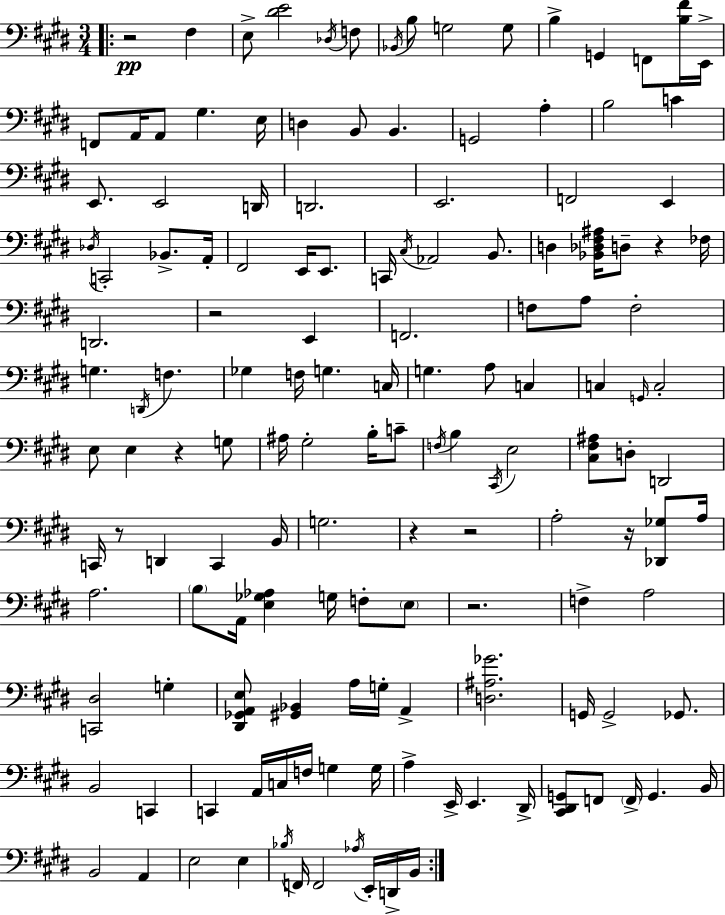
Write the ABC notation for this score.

X:1
T:
M:3/4
L:1/8
K:E clef=bass
|: !pp!z4 F,2 | !accent!E, [DE]4 {/_D,/2} =F, | {/_B,,/2} =B, =G,4 =G, | !accent!B,2 =G,,2 =F,, [B,^F]/2 !accent!E,,/2 |
=F,, A,,/2 A,, G,3 E,/2 | =D,2 B,, B,,3 | =G,,4 .A,2 | B,4 =C2 |
E,,3/2 E,,4 =D,,/2 | =D,,6 | E,,6 | =F,,4 E,,2 |
{/_D,/2} .=C,,4 !accent!_B,,3/2 .A,,/2 | F,,4 E,,/2 E,,3/2 | =C,,/2 {/^C,/2} _A,,4 B,,3/2 | =D,2 [_B,,_D,F,^A,]/2 !tenuto!=D, z2 _F,/2 |
=D,,6 | z4 E,,2 | =F,,6 | =F, A, .=F,4 |
=G,3 {/=D,,/2} =F,3 | _G,2 =F,/2 =G,3 =C,/2 | =G,3 A, =C,2 | =C,2 {=G,,/2} .=C,4 |
E, E,2 z2 =G, | ^A,/2 .G,4 .B,/2 !tenuto!=C | {/=F,/2} B,2 {/C,,/2} E,4 | [C,F,^A,] .=D, =D,,4 |
=C,,/2 z =D,,2 =C,,2 B,,/2 | =G,6 | z2 z4 | .A,4 z/2 [_D,,_G,] A,/2 |
A,6 | B, A,,/2 [E,_G,_A,]2 =G,/2 .=F, E, | z6 | !accent!=F,2 A,4 |
[=C,,D,]4 .=G,2 | [D,,_G,,A,,E,] [^G,,_B,,]2 A,/2 .=G,/2 !accent!A,,2 | [=D,^A,_G]6 | =G,,/2 !accent!=G,,4 _G,,3/2 |
B,,4 =C,,2 | =C,,2 A,,/2 =C,/2 =F,/2 =G,2 =G,/2 | !accent!A,2 !accent!E,,/2 E,,3 !accent!D,,/2 | [C,,D,,=G,,] =F,, !accent!=F,,/2 =G,,3 B,,/2 |
B,,4 A,,2 | E,4 E,2 | {/_B,/2} =F,,/2 =F,,4 {/_A,/2} .E,,/2 !accent!=D,,/2 =B,,/2 :|